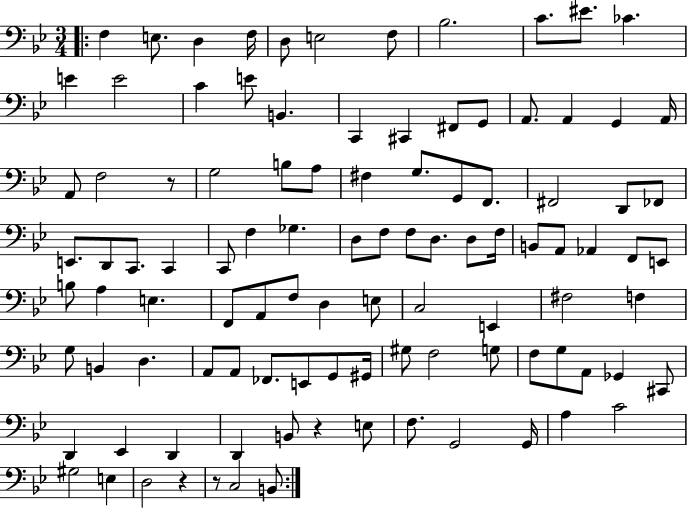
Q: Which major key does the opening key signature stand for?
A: Bb major